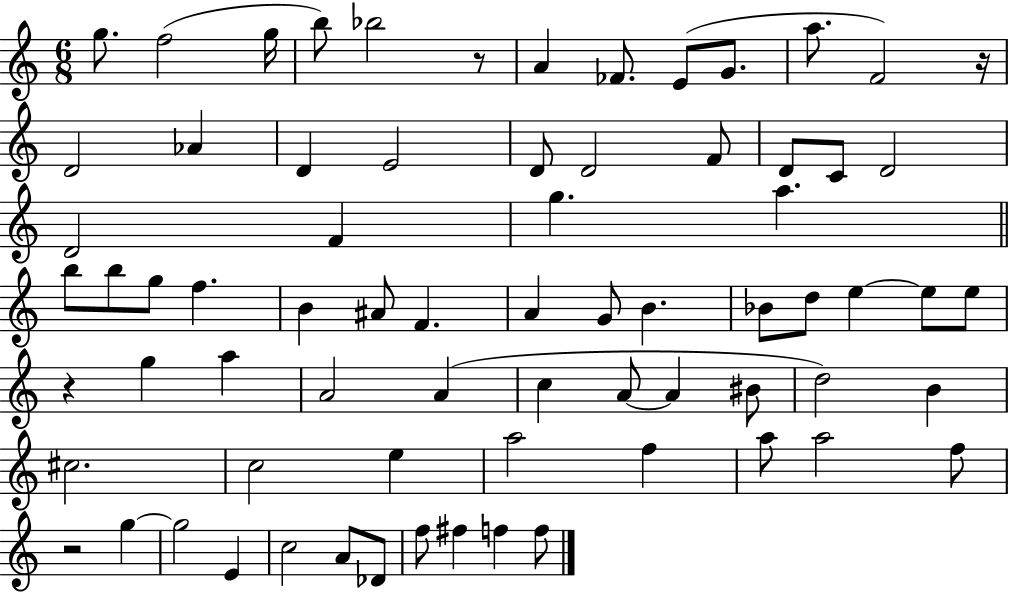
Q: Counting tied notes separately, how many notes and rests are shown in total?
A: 72